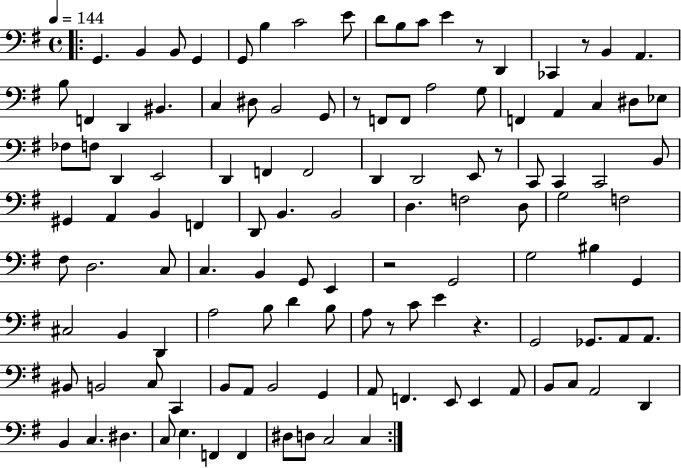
X:1
T:
M:C
L:1/8
Q:1/4=144
K:G clef=bass
|: G,,3 B,,2 B,, G,,2 | G,, B,2 C4 E | D B, C E2 z D,,2 | _C,,2 z B,,2 A,,3 |
B, =F,,2 D,,2 ^B,,3 | C,2 ^D, B,,4 G,, | z =F,, =F,, A,4 G, | =F,,2 A,,2 C,2 ^D, _E, |
_F, =F, D,,2 E,,4 | D,,2 =F,,2 =F,,4 | D,,2 D,,4 E,, z | C,, C,,2 C,,4 B,, |
^G,,2 A,,2 B,,2 =F,,2 | D,, B,,3 B,,4 | D,3 =F,4 D, | G,4 =F,4 |
F, D,6 C, | C,3 B,,2 G,, E,,2 | z4 G,,4 | G,4 ^B,2 G,,2 |
^C,4 B,,2 D,,2 | A,4 B, D2 B, | A, z C E2 z3 | G,,4 _G,,3/2 A,, A,,3/2 |
^B,, =B,,4 C, C,,2 | B,, A,, B,,4 G,,2 | A,, =F,,3 E,, E,,2 A,, | B,, C, A,,4 D,,2 |
B,,2 C,3 ^D,3 | C, E,3 =F,,2 =F,,2 | ^D, =D, C,4 C,2 :|